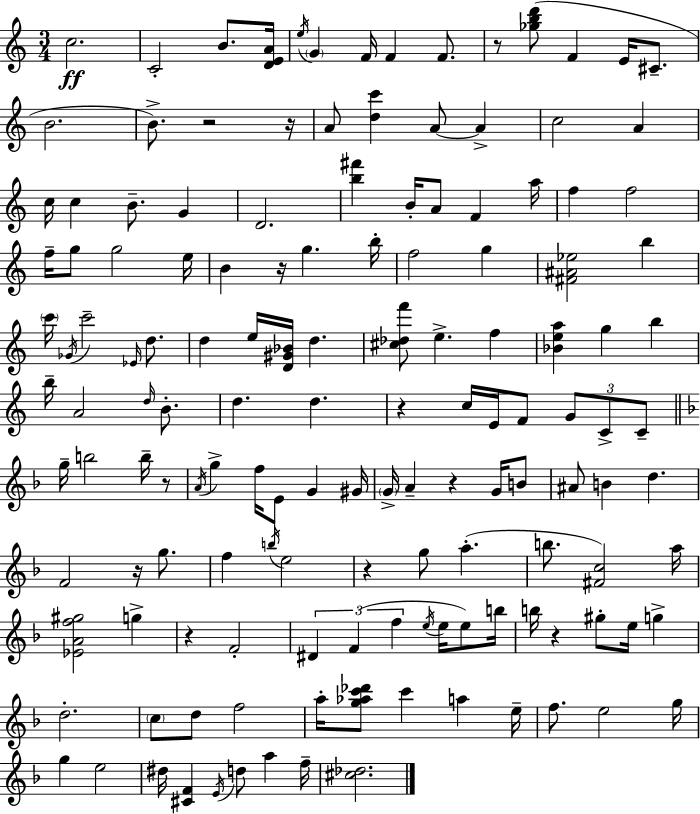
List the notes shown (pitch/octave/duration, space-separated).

C5/h. C4/h B4/e. [D4,E4,A4]/s {E5/s} G4/q F4/s F4/q F4/e. R/e [Gb5,B5,D6]/e F4/q E4/s C#4/e. B4/h. B4/e. R/h R/s A4/e [D5,C6]/q A4/e A4/q C5/h A4/q C5/s C5/q B4/e. G4/q D4/h. [B5,F#6]/q B4/s A4/e F4/q A5/s F5/q F5/h F5/s G5/e G5/h E5/s B4/q R/s G5/q. B5/s F5/h G5/q [F#4,A#4,Eb5]/h B5/q C6/s {Gb4/s} C6/h {Eb4/s} D5/e. D5/q E5/s [D4,G#4,Bb4]/s D5/q. [C#5,Db5,F6]/e E5/q. F5/q [Bb4,E5,A5]/q G5/q B5/q B5/s A4/h {D5/s} B4/e. D5/q. D5/q. R/q C5/s E4/s F4/e 3(G4/e C4/e C4/e) G5/s B5/h B5/s R/e {A4/s} G5/q F5/s E4/e G4/q G#4/s G4/s A4/q R/q G4/s B4/e A#4/e B4/q D5/q. F4/h R/s G5/e. F5/q {B5/s} E5/h R/q G5/e A5/q. B5/e. [F#4,C5]/h A5/s [Eb4,A4,F5,G#5]/h G5/q R/q F4/h 3(D#4/q F4/q F5/q) {E5/s} E5/s E5/e B5/s B5/s R/q G#5/e E5/s G5/q D5/h. C5/e D5/e F5/h A5/s [G5,Ab5,C6,Db6]/e C6/q A5/q E5/s F5/e. E5/h G5/s G5/q E5/h D#5/s [C#4,F4]/q {E4/s} D5/e A5/q F5/s [C#5,Db5]/h.